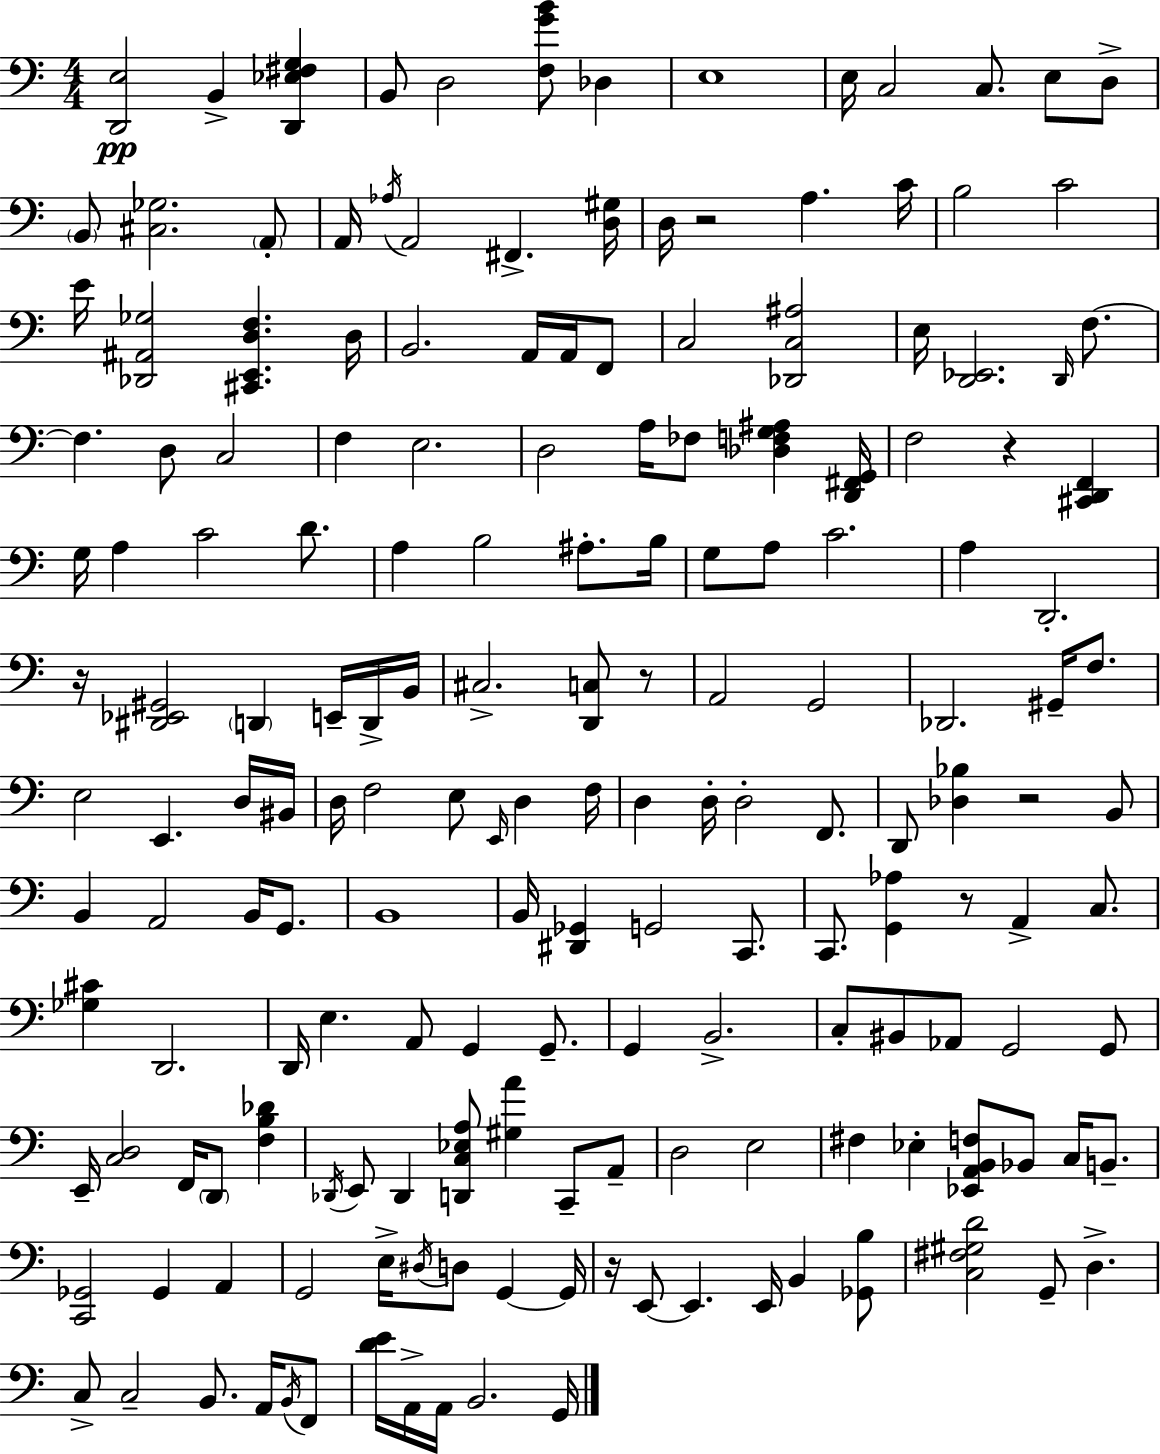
{
  \clef bass
  \numericTimeSignature
  \time 4/4
  \key a \minor
  <d, e>2\pp b,4-> <d, ees fis g>4 | b,8 d2 <f g' b'>8 des4 | e1 | e16 c2 c8. e8 d8-> | \break \parenthesize b,8 <cis ges>2. \parenthesize a,8-. | a,16 \acciaccatura { aes16 } a,2 fis,4.-> <d gis>16 | d16 r2 a4. c'16 | b2 c'2 | \break e'16 <des, ais, ges>2 <cis, e, d f>4. d16 | b,2. a,16 a,16 f,8 | c2 <des, c ais>2 | e16 <d, ees,>2. \grace { d,16 } f8.~ | \break f4. d8 c2 | f4 e2. | d2 a16 fes8 <des f g ais>4 <d, fis, g,>16 | f2 r4 <cis, d, f,>4 | \break g16 a4 c'2 d'8. | a4 b2 ais8.-. b16 | g8 a8 c'2. | a4 d,2.-. | \break r16 <dis, ees, gis,>2 \parenthesize d,4 e,16-- d,16-> b,16 | cis2.-> <d, c>8 r8 | a,2 g,2 | des,2. gis,16-- f8. | \break e2 e,4. d16 bis,16 | d16 f2 e8 \grace { e,16 } d4 f16 | d4 d16-. d2-. f,8. | d,8 <des bes>4 r2 b,8 | \break b,4 a,2 b,16 g,8. | b,1 | b,16 <dis, ges,>4 g,2 c,8. | c,8. <g, aes>4 r8 a,4-> c8. | \break <ges cis'>4 d,2. | d,16 e4. a,8 g,4 g,8.-- | g,4 b,2.-> | c8-. bis,8 aes,8 g,2 g,8 | \break e,16-- <c d>2 f,16 \parenthesize d,8 <f b des'>4 | \acciaccatura { des,16 } e,8 des,4 <d, c ees a>8 <gis a'>4 c,8-- a,8-- | d2 e2 | fis4 ees4-. <ees, a, b, f>8 bes,8 c16 b,8.-- | \break <c, ges,>2 ges,4 a,4 | g,2 e16-> \acciaccatura { dis16 } d8 g,4~ g,16 | r16 e,8~ e,4. e,16 b,4 <ges, b>8 | <c fis gis d'>2 g,8-- d4.-> | \break c8-> c2-- b,8. a,16 \acciaccatura { b,16 } f,8 | <d' e'>16 a,16-> a,16 b,2. g,16 | \bar "|."
}